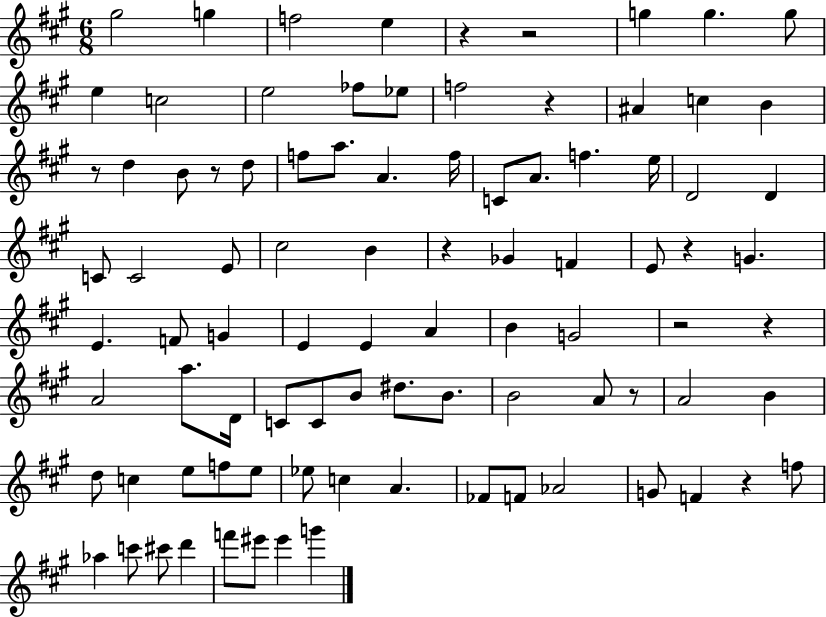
X:1
T:
M:6/8
L:1/8
K:A
g4 =g2 | =f4 e2 | z2 z4 | =g2 =g3 =g |
e2 =c4 | e4 _f _e | =f4 z2 | ^A2 =c2 B2 |
z d2 B z d | =f a3/2 A3 =f/2 | =C A3/2 =f3 e/2 | D4 D2 |
=C =C4 E | c4 B2 | z2 _G2 =F2 | E z2 =G3 |
E3 =F =G2 | E2 E2 A2 | B2 =G4 | z4 z2 |
A4 a3/2 D/2 | =C =C B ^d3/2 B3/2 | B4 A z | A4 B2 |
d =c2 e =f e | _e =c2 A3 | _F =F _A4 | =G =F2 z2 =f |
_a2 =c' ^c' d'2 | =f' ^e' ^e'2 =g'2 |]